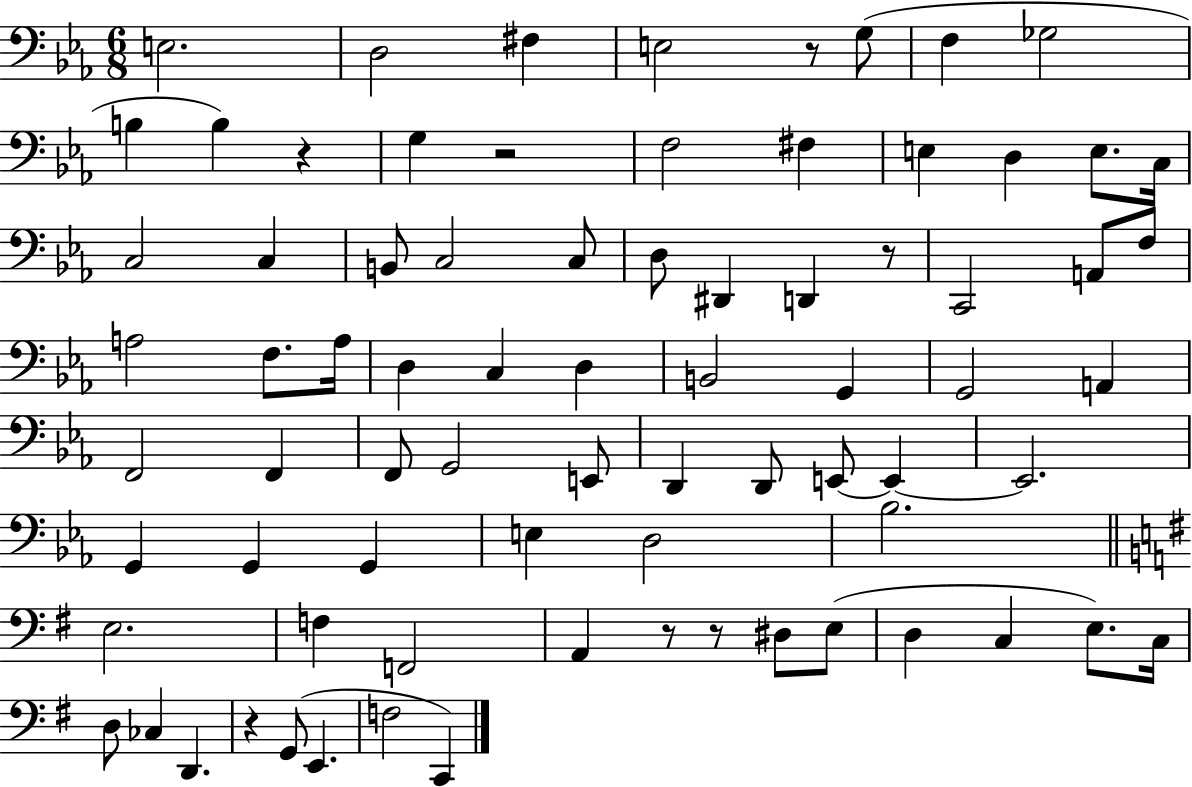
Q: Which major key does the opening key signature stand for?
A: Eb major